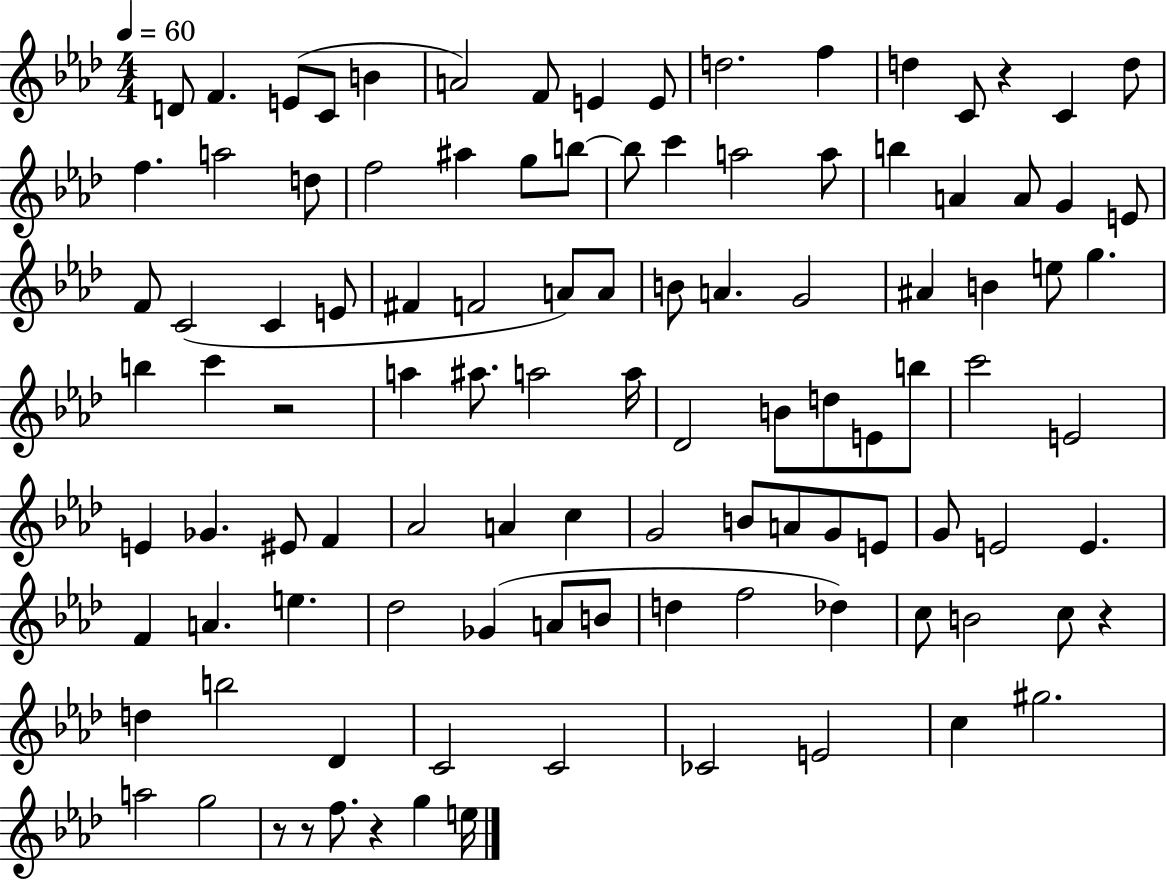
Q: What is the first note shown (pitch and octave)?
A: D4